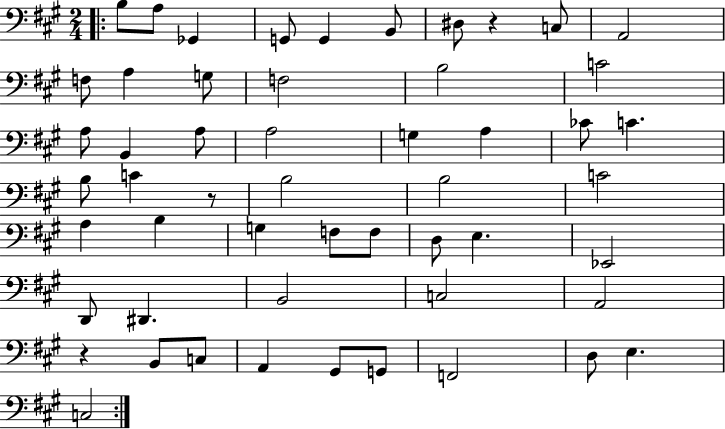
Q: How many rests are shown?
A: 3